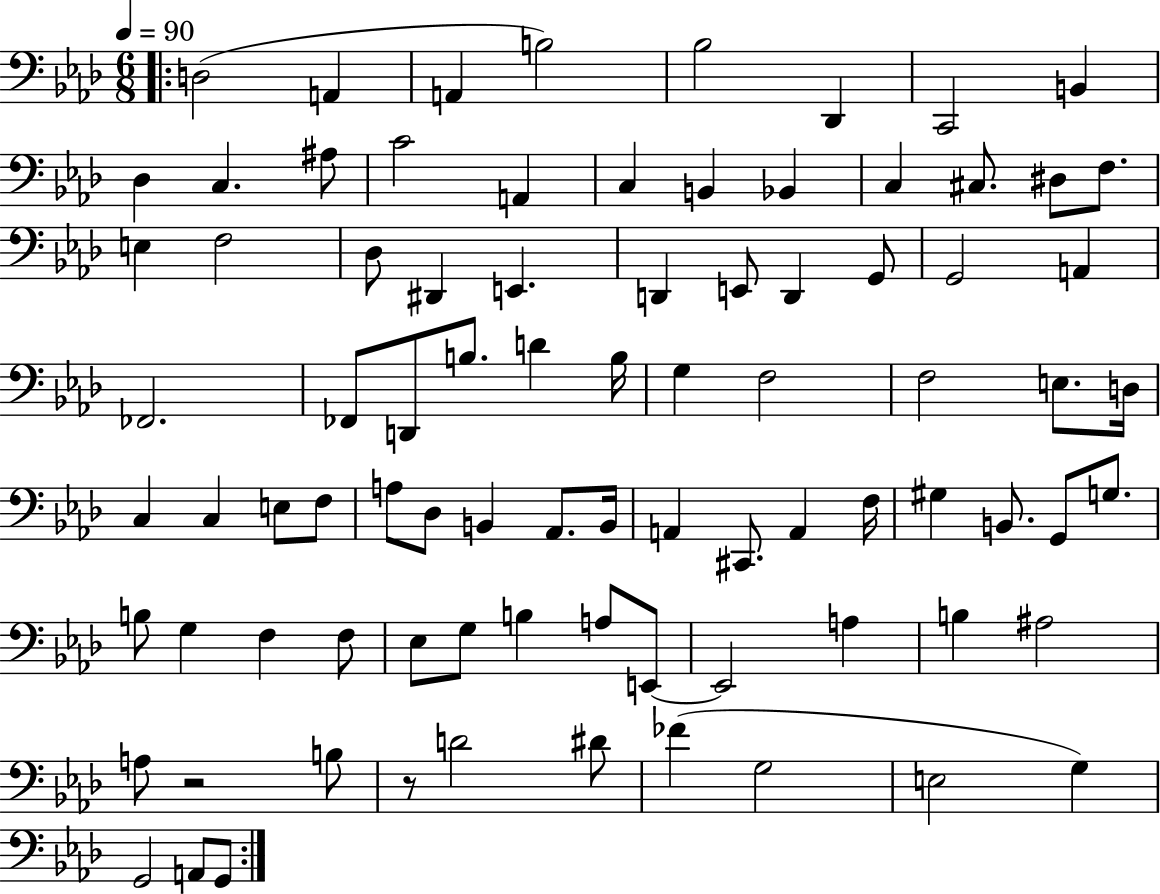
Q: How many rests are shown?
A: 2